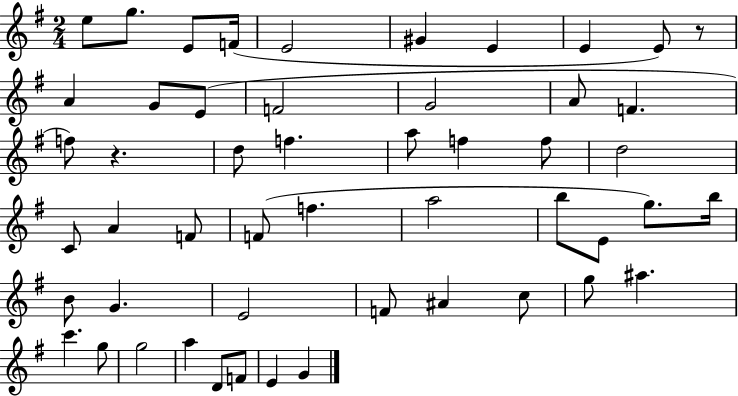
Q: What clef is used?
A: treble